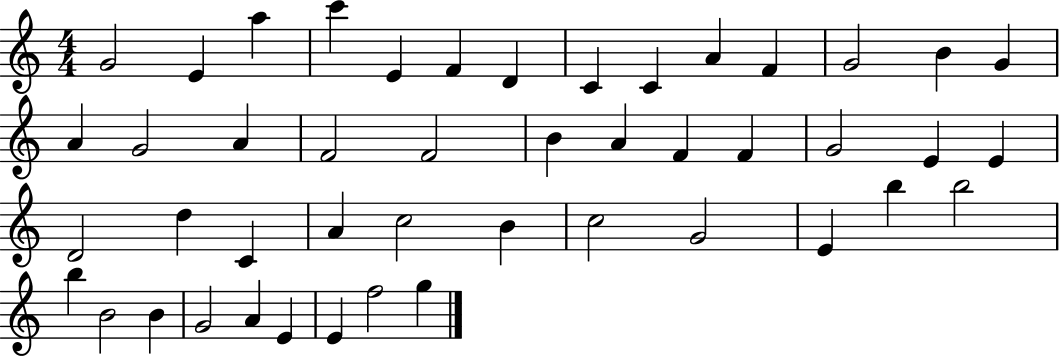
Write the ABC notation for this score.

X:1
T:
M:4/4
L:1/8
K:C
G4 E2 a2 | c'2 E2 F2 D2 | C2 C2 A2 F2 | G4 B2 G2 |
A2 G4 A2 | F4 F4 | B2 A2 F2 F2 | G4 E2 E2 |
D4 d2 C2 | A2 c4 B2 | c4 G4 | E2 b2 b4 |
b2 B4 B2 | G4 A2 E2 | E2 f4 g2 |]